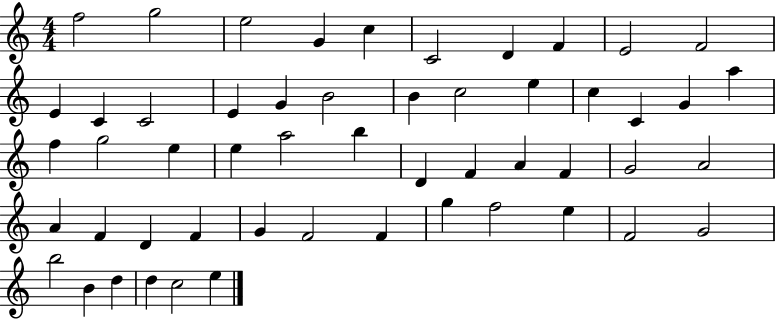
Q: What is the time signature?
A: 4/4